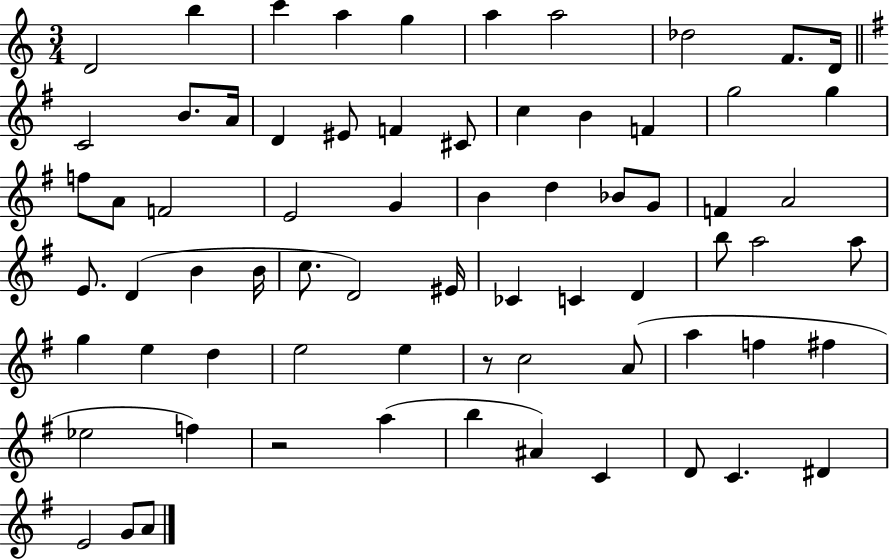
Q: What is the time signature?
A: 3/4